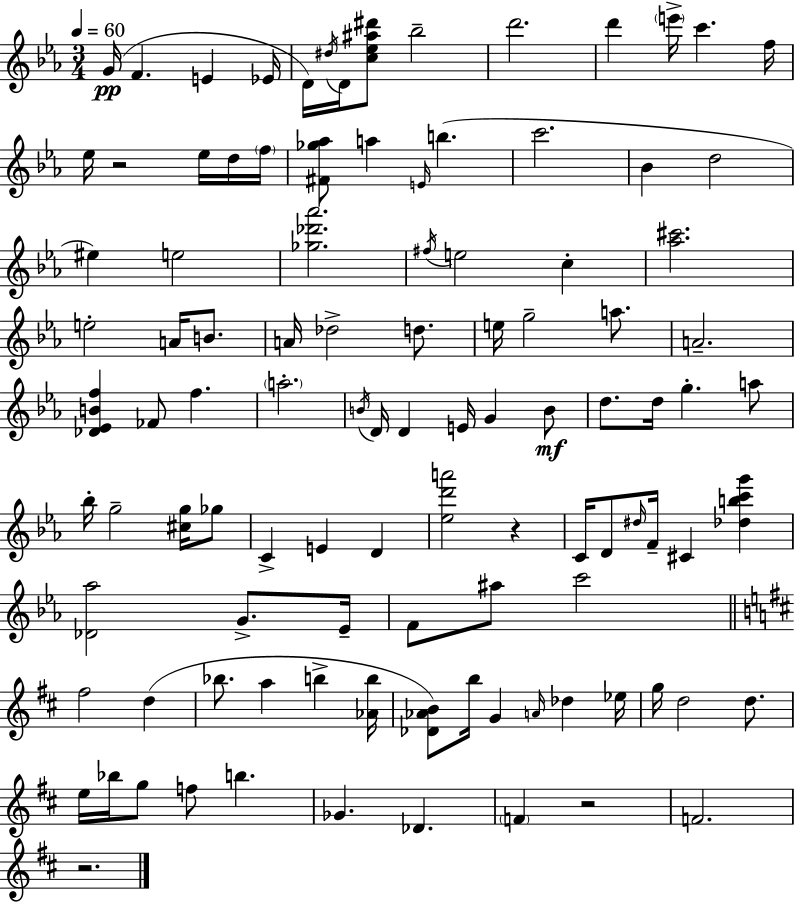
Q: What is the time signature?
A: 3/4